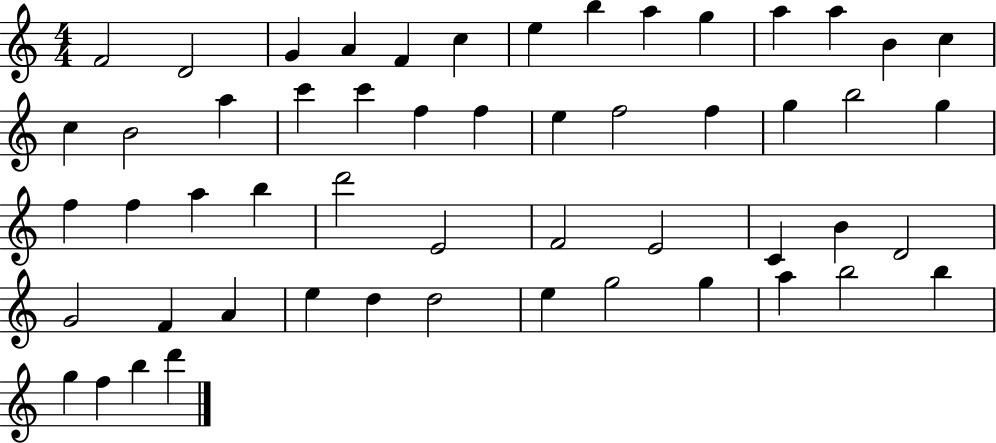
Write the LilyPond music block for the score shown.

{
  \clef treble
  \numericTimeSignature
  \time 4/4
  \key c \major
  f'2 d'2 | g'4 a'4 f'4 c''4 | e''4 b''4 a''4 g''4 | a''4 a''4 b'4 c''4 | \break c''4 b'2 a''4 | c'''4 c'''4 f''4 f''4 | e''4 f''2 f''4 | g''4 b''2 g''4 | \break f''4 f''4 a''4 b''4 | d'''2 e'2 | f'2 e'2 | c'4 b'4 d'2 | \break g'2 f'4 a'4 | e''4 d''4 d''2 | e''4 g''2 g''4 | a''4 b''2 b''4 | \break g''4 f''4 b''4 d'''4 | \bar "|."
}